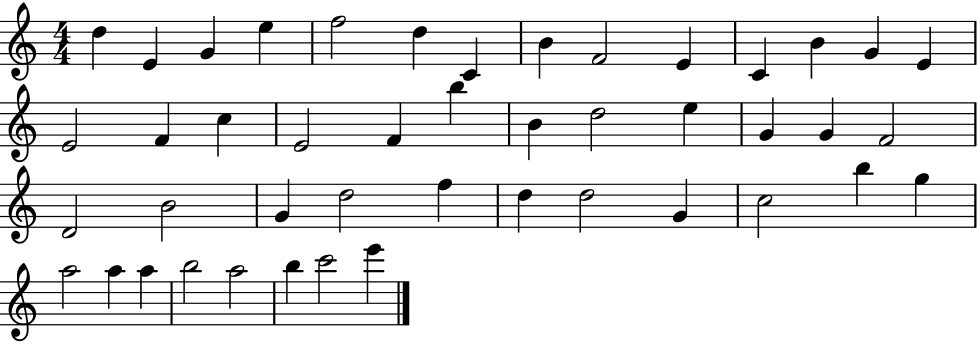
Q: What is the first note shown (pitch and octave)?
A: D5